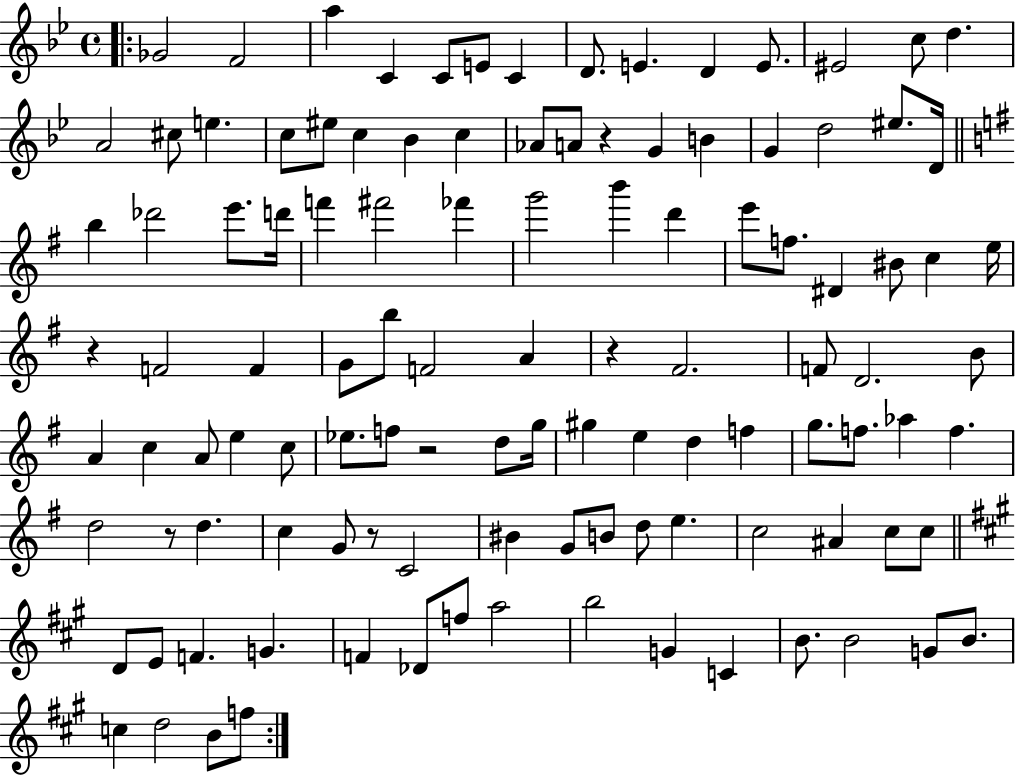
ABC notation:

X:1
T:
M:C
L:1/8
K:Bb
|: _G4 F4 | a2 C2 C =E C2 | D3/2 =E3 D2 =E3/2 | ^E4 c d3 |
A4 ^c =e3 | c ^e c2 B2 c2 | _A =A z2 G2 =B2 | G2 d4 ^e3/2 D/2 ||
K:G
b2 _d'4 e'3/2 =d'/2 | =f'2 ^f'4 _f'2 | g'4 b'2 d'2 | e' =f3/2 ^D2 ^B c2 e/2 |
z2 =F4 =F2 | G b =F4 A2 | z2 F6 | =F D6 B |
A2 c2 A e2 c | _e3/2 =f z4 d g/2 | ^g2 e2 d2 =f2 | g3/2 =f3/2 _a2 =f3 |
d4 z d3 | c2 G z C4 | ^B2 G =B d e3 | c4 ^A2 c c ||
K:A
D E =F3 =G3 | =F2 _D =f a4 | b4 =G2 =C2 | B3/2 B4 =G B3/2 |
=c2 d4 B =f :|